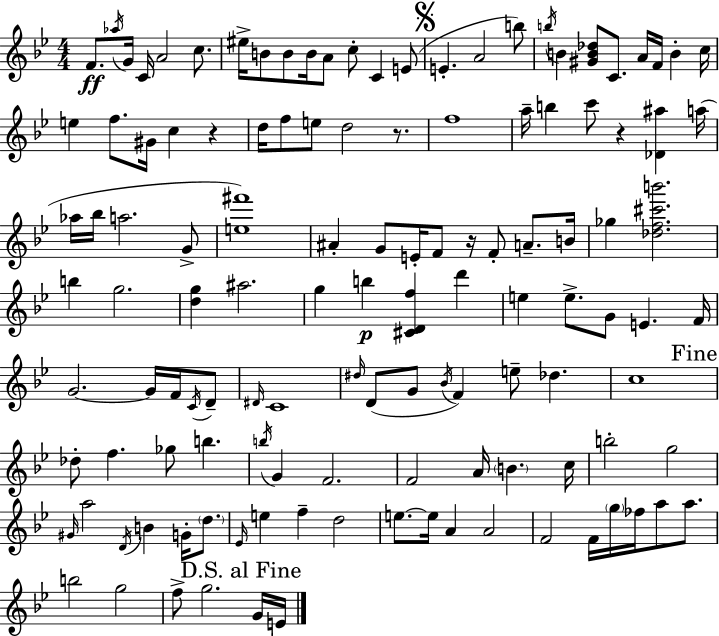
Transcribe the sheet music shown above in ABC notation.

X:1
T:
M:4/4
L:1/8
K:Bb
!ff!F3/2 {/_a/2} G/2 C/2 =A4 c3/2 | !accent!^e/2 =B =B =B/2 A .c C2 (=E !segno!| .=E3 A4 =b) | {/=b/2} =B2 [^G=B_d] C3/2 A/2 F/2 .=B2 c/2 |
=e2 f3/2 ^G/2 c2 z2 | d/2 f =e d4 z3/2 | f8 | !tenuto!a/2 =b2 c' z2 [_D^a]2 (=a/2 |
_a/2 b/2 =a6 !accent!G | [=e^f']8) | .^A2 G .=E/2 F z/2 .F !tenuto!=A3/2 =B/2 | _g2 [_df^c'=b']6 |
=b2 g6 | [dg]2 ^a6 | g2 !p!=b2 [^CDf]2 d'2 | =e2 !accent!=e3/2 G =E3 F/2 |
G6- G/2 F/2 {/C/2} !tenuto!D | {^D/2} C8 | {^d/2} (=D G {/B/2} F2) !tenuto!=e _d3 | c8 "^Fine"|
._d f3 _g =b3 | {/=b/2} G2 F6 | F4 A/2 =B3 c/2 | .=b4 g4 |
{^G/2} a4 {/D/2} =B2 .=G/2 d3/2 | {E/2} =e2 !tenuto!f2 d4 | =e3/2- =e/2 A2 A4 | F4 F/2 g/2 _f/2 a a3/2 |
=b4 g4 | !accent!f g6 G/2 =E/2 "^D.S. al Fine"|]